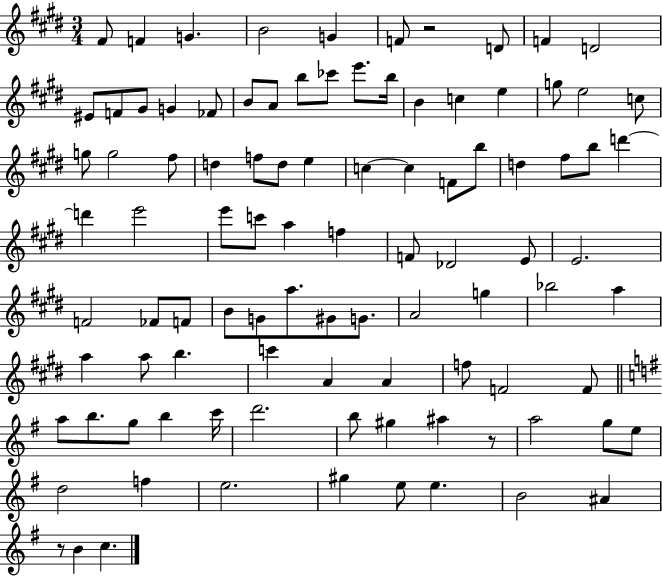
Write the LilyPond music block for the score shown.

{
  \clef treble
  \numericTimeSignature
  \time 3/4
  \key e \major
  fis'8 f'4 g'4. | b'2 g'4 | f'8 r2 d'8 | f'4 d'2 | \break eis'8 f'8 gis'8 g'4 fes'8 | b'8 a'8 b''8 ces'''8 e'''8. b''16 | b'4 c''4 e''4 | g''8 e''2 c''8 | \break g''8 g''2 fis''8 | d''4 f''8 d''8 e''4 | c''4~ c''4 f'8 b''8 | d''4 fis''8 b''8 d'''4~ | \break d'''4 e'''2 | e'''8 c'''8 a''4 f''4 | f'8 des'2 e'8 | e'2. | \break f'2 fes'8 f'8 | b'8 g'8 a''8. gis'8 g'8. | a'2 g''4 | bes''2 a''4 | \break a''4 a''8 b''4. | c'''4 a'4 a'4 | f''8 f'2 f'8 | \bar "||" \break \key g \major a''8 b''8. g''8 b''4 c'''16 | d'''2. | b''8 gis''4 ais''4 r8 | a''2 g''8 e''8 | \break d''2 f''4 | e''2. | gis''4 e''8 e''4. | b'2 ais'4 | \break r8 b'4 c''4. | \bar "|."
}